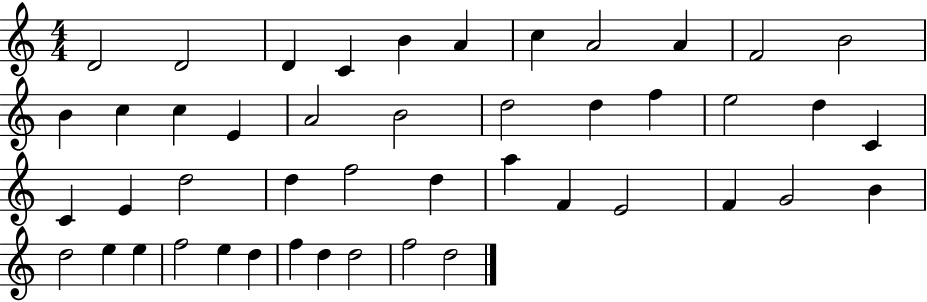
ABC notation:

X:1
T:
M:4/4
L:1/8
K:C
D4 D4 | D2 C2 B2 A2 | c2 A4 A2 | F4 B4 |
B2 c2 c2 E2 | A4 B4 | d4 d2 f2 | e4 d2 C2 |
C2 E2 d4 | d2 f4 d2 | a2 F2 E4 | F2 G4 B2 |
d4 e2 e2 | f4 e2 d2 | f2 d2 d4 | f4 d4 |]